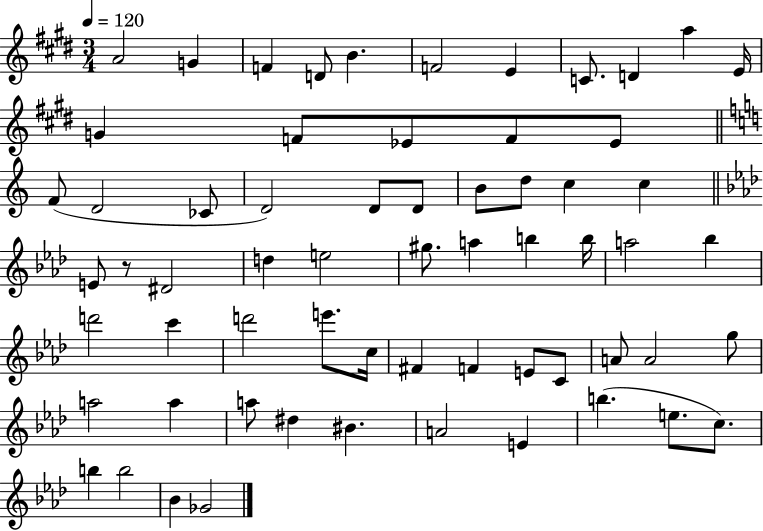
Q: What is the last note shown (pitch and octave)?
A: Gb4